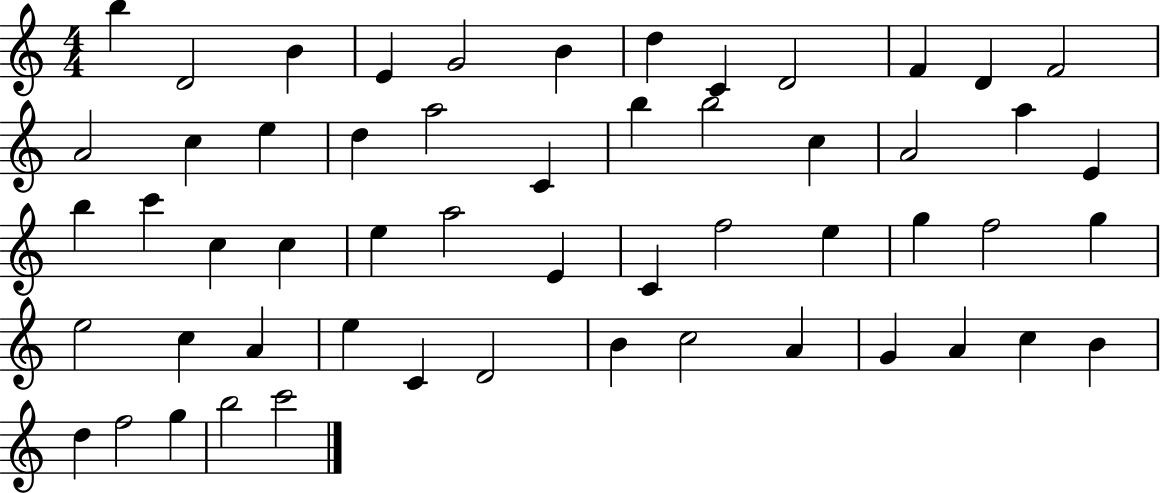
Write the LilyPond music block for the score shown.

{
  \clef treble
  \numericTimeSignature
  \time 4/4
  \key c \major
  b''4 d'2 b'4 | e'4 g'2 b'4 | d''4 c'4 d'2 | f'4 d'4 f'2 | \break a'2 c''4 e''4 | d''4 a''2 c'4 | b''4 b''2 c''4 | a'2 a''4 e'4 | \break b''4 c'''4 c''4 c''4 | e''4 a''2 e'4 | c'4 f''2 e''4 | g''4 f''2 g''4 | \break e''2 c''4 a'4 | e''4 c'4 d'2 | b'4 c''2 a'4 | g'4 a'4 c''4 b'4 | \break d''4 f''2 g''4 | b''2 c'''2 | \bar "|."
}